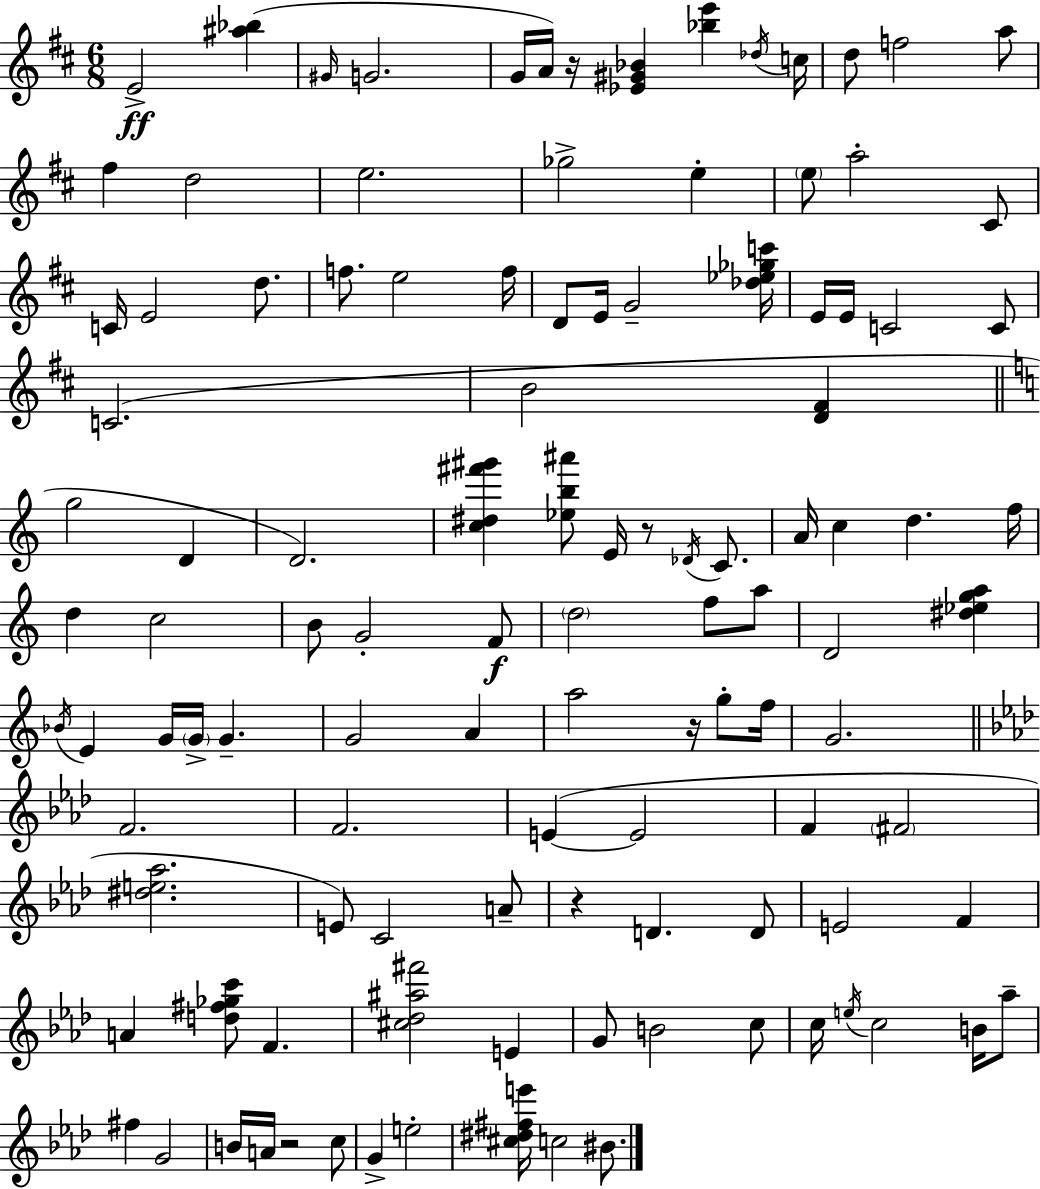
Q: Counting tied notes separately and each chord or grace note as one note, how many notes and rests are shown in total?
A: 113